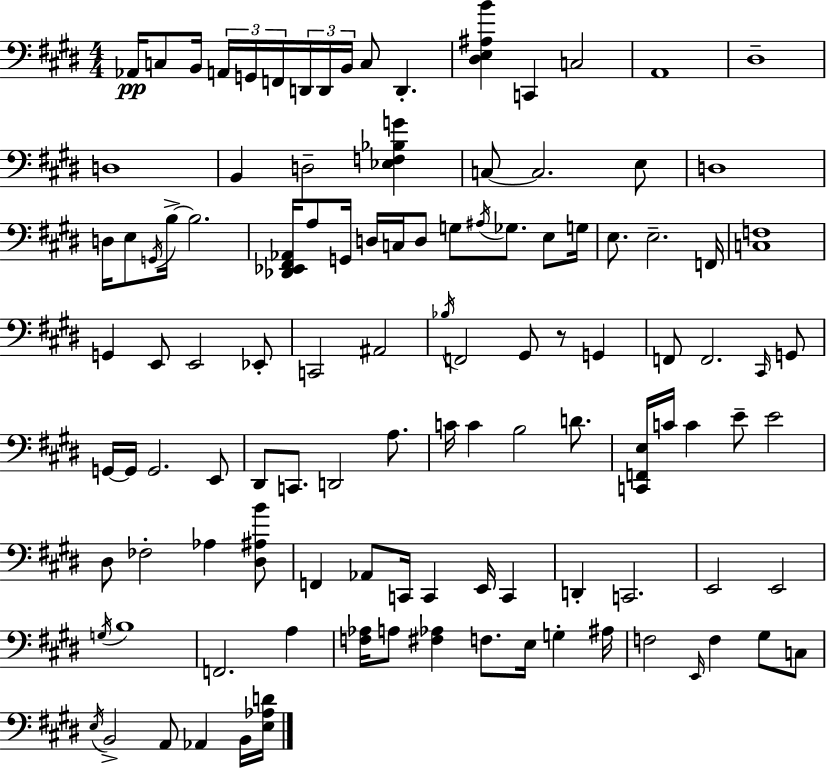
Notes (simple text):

Ab2/s C3/e B2/s 3(A2/s G2/s F2/s) 3(D2/s D2/s B2/s) C3/e D2/q. [D#3,E3,A#3,B4]/q C2/q C3/h A2/w D#3/w D3/w B2/q D3/h [Eb3,F3,Bb3,G4]/q C3/e C3/h. E3/e D3/w D3/s E3/e {G2/s} B3/s B3/h. [Db2,Eb2,F#2,Ab2]/s A3/e G2/s D3/s C3/s D3/e G3/e {A#3/s} Gb3/e. E3/e G3/s E3/e. E3/h. F2/s [C3,F3]/w G2/q E2/e E2/h Eb2/e C2/h A#2/h {Bb3/s} F2/h G#2/e R/e G2/q F2/e F2/h. {C#2/s} G2/e G2/s G2/s G2/h. E2/e D#2/e C2/e. D2/h A3/e. C4/s C4/q B3/h D4/e. [C2,F2,E3]/s C4/s C4/q E4/e E4/h D#3/e Fb3/h Ab3/q [D#3,A#3,B4]/e F2/q Ab2/e C2/s C2/q E2/s C2/q D2/q C2/h. E2/h E2/h {G3/s} B3/w F2/h. A3/q [F3,Ab3]/s A3/e [F#3,Ab3]/q F3/e. E3/s G3/q A#3/s F3/h {E2/s} F3/q G#3/e C3/e {E3/s} B2/h A2/e Ab2/q B2/s [E3,Ab3,D4]/s